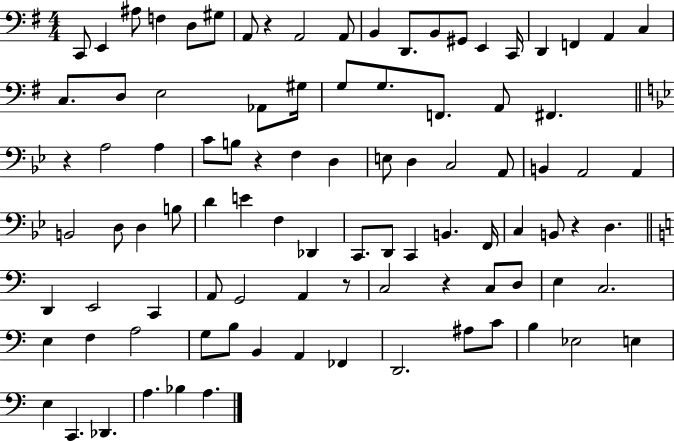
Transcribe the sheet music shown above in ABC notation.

X:1
T:
M:4/4
L:1/8
K:G clef=bass
C,, E,,2 ^A, =F,2 D, ^G, | A,, z2 A,,4 A,, | B,,2 D,,3/2 B,, ^G,, E,,2 C,,/2 | D,,2 =F,,2 A,,2 C,2 |
C,3/2 D, E,4 _A,, ^G,/2 | G, G,3/2 =F,,3/2 A,, ^F,,3 ||
K:Gm clef=bass
z2 A,4 A,2 | C =B, z2 F,2 D,2 | =E, D,2 C,4 A,, | =B,,2 A,,4 A,,2 |
=B,,4 D, D,2 =B, | D2 =E2 F,2 _D,,2 | C,,3/2 D,, C,,2 =B,,3 F,,/2 | C,2 =B,, z2 D,3 ||
K:C clef=bass
D,,2 E,,4 C,,2 | A,, G,,4 A,,2 z | C,4 z2 C, D, | E,2 C,6 |
E,2 F,2 A,4 | G, B, B,,2 A,,2 _F,,2 | D,,6 ^A, C | B,2 _E,4 =E,2 |
E,2 C,,3 _D,,3 | A,3 _B,2 A,3 |]